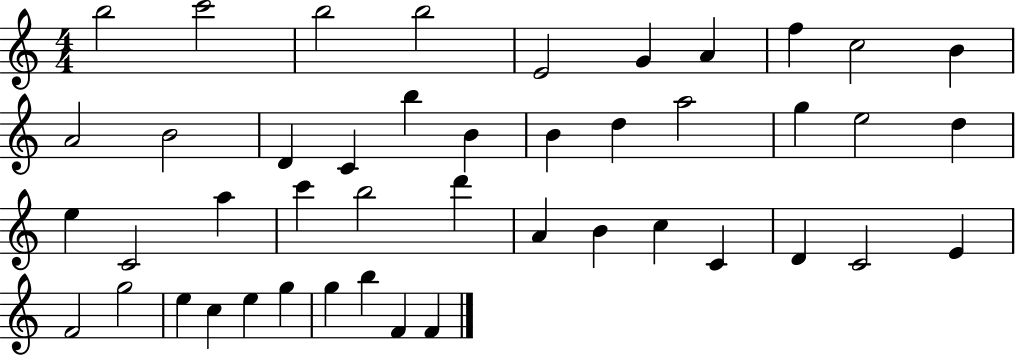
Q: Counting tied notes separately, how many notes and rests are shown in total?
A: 45